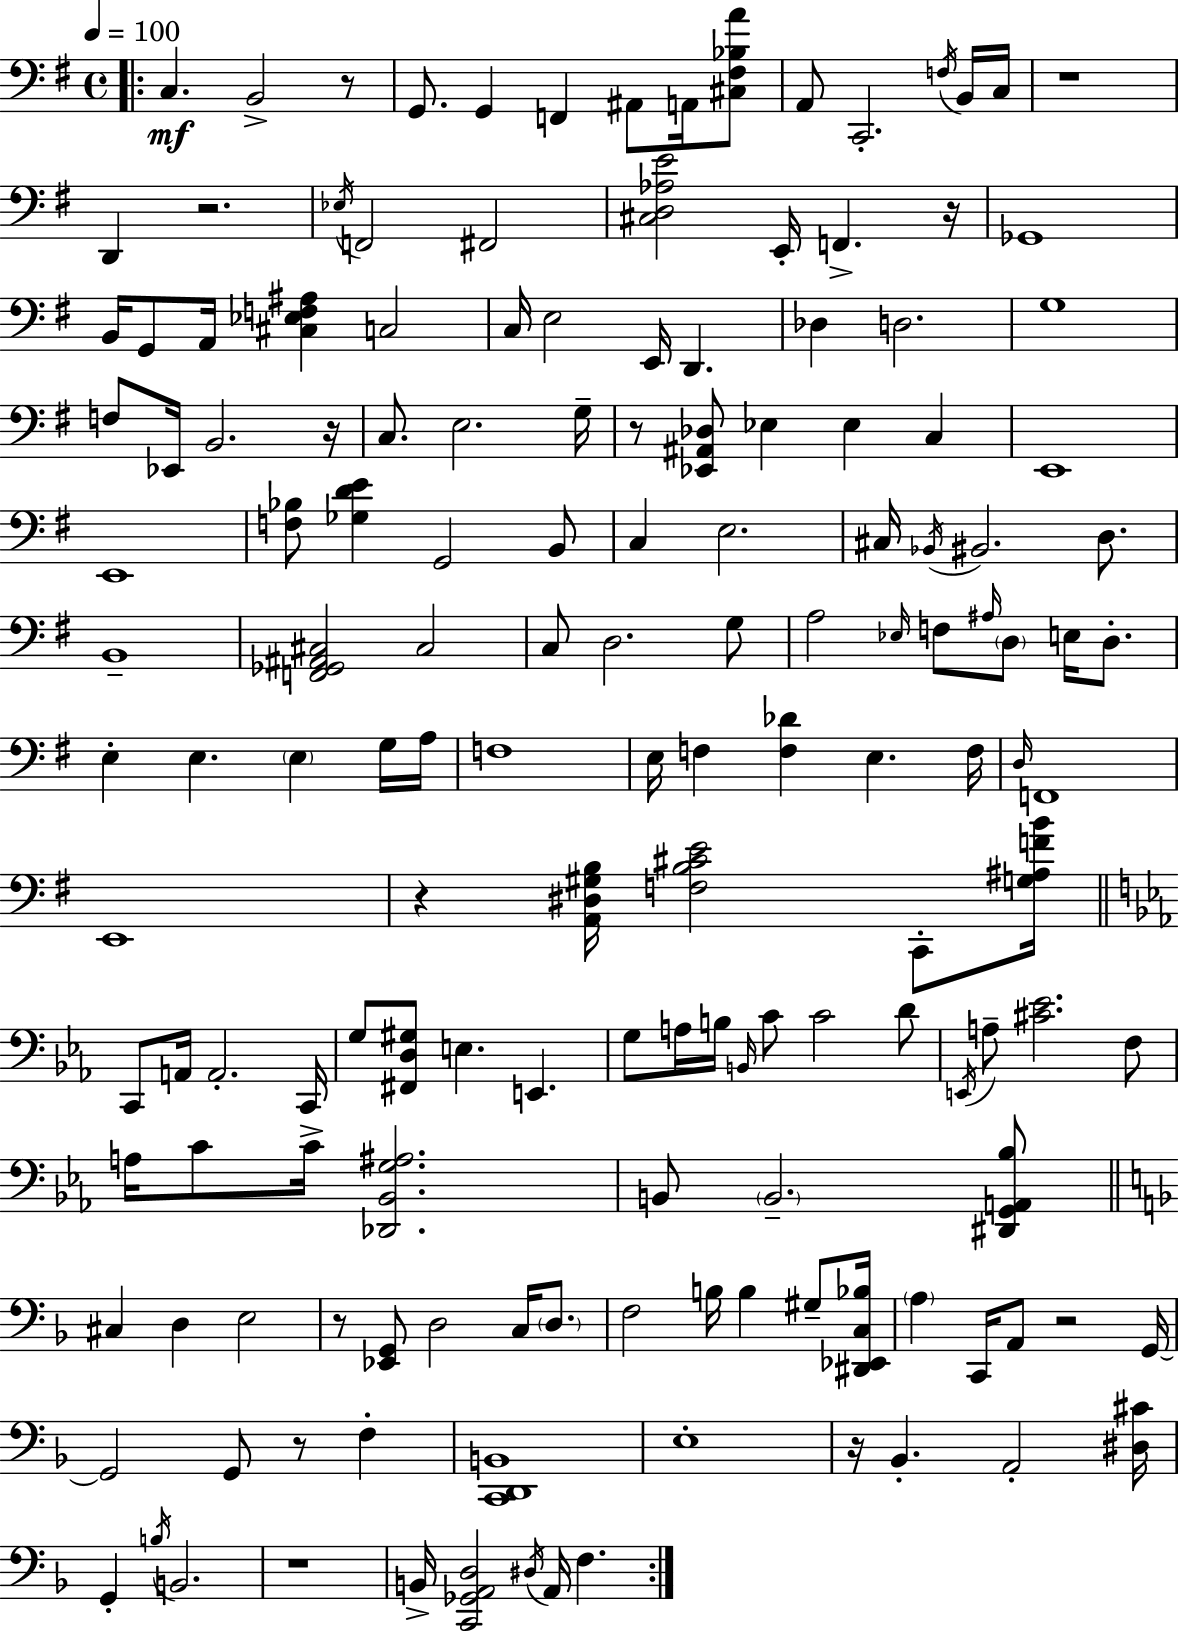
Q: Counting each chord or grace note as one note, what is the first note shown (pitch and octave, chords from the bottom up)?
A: C3